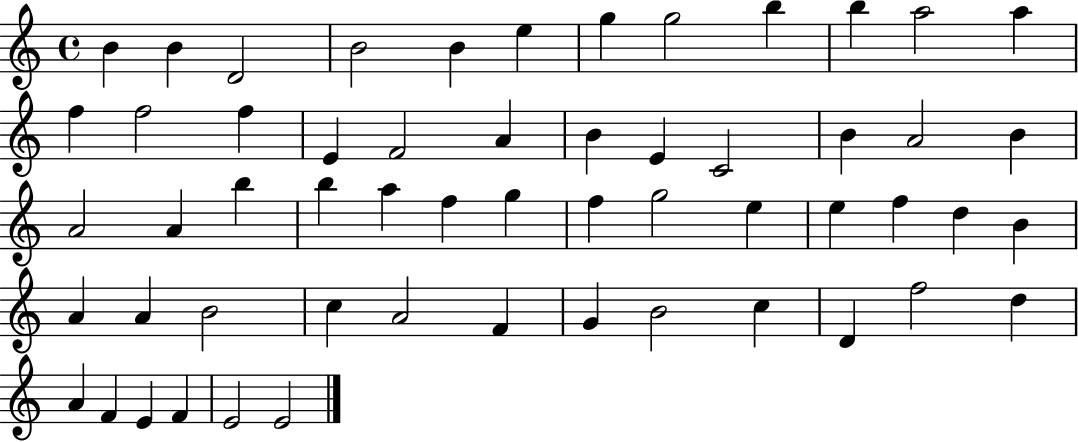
X:1
T:
M:C
L:1/8
K:C
B2 B2 D4 | B4 B2 e2 | g2 g4 b2 | b2 a4 a2 |
f2 f4 f2 | E2 F4 A2 | B2 E2 C4 | B2 A4 B2 |
A4 A2 b2 | b2 a2 f2 g2 | f2 g4 e2 | e2 f2 d2 B2 |
A2 A2 B4 | c2 A4 F2 | G2 B4 c2 | D2 f4 d2 |
A2 F2 E2 F2 | E4 E4 |]